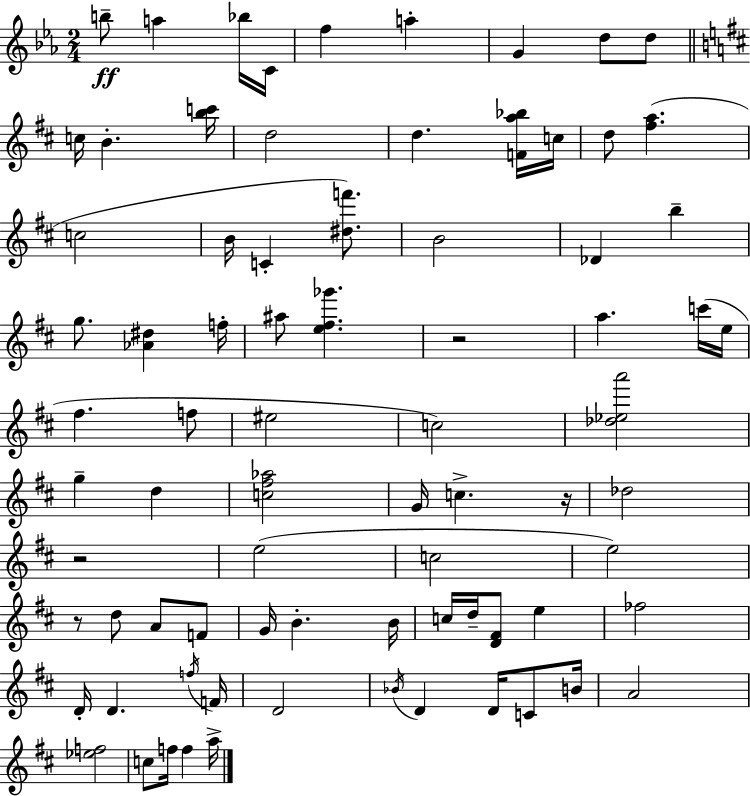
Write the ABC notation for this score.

X:1
T:
M:2/4
L:1/8
K:Cm
!ff!!tenuto!=b =a2 _b/2 C/2 | f2 .=a2 | G2 d d ||
K:D
=c/2 .B3 [b=c']/2 | d4 | d3 [=Fa_b]/2 =c/2 | d ([fa]3 |
=c4 | B/2 .=C2 [^d=f']3/2) | B4 | _D2 !tenuto!b2 |
g3/2 [_A^d]2 .=f/2 | ^a [ef_g']3 | z4 | a3 (=c'/2 e/2 |
f3 =f | ^e4 | =c4) | [_d_ea']4 |
!tenuto!g2 d2 | [=cf_a]4 | G/2 !accent!=c3 z/2 | _d4 |
z4 | (e4 | =c4 | e4) |
z d A =F | G/2 .B3 B/2 | =c/2 !tenuto!d/2 [DF] e2 | _f4 |
.D/2 D3 {/=f/2} =F/2 | D4 | {/_B/2} D2 D/2 =C =B/2 | A4 |
[_e=f]4 | =c =f/2 =f2 !accent!a/2 |]